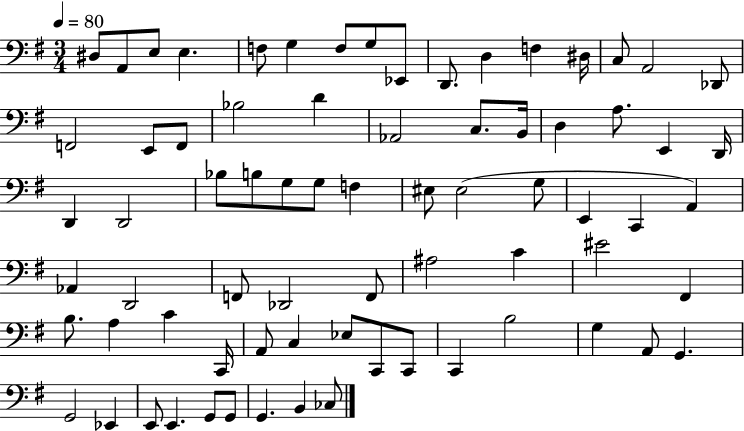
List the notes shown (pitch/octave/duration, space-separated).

D#3/e A2/e E3/e E3/q. F3/e G3/q F3/e G3/e Eb2/e D2/e. D3/q F3/q D#3/s C3/e A2/h Db2/e F2/h E2/e F2/e Bb3/h D4/q Ab2/h C3/e. B2/s D3/q A3/e. E2/q D2/s D2/q D2/h Bb3/e B3/e G3/e G3/e F3/q E#3/e E#3/h G3/e E2/q C2/q A2/q Ab2/q D2/h F2/e Db2/h F2/e A#3/h C4/q E#4/h F#2/q B3/e. A3/q C4/q C2/s A2/e C3/q Eb3/e C2/e C2/e C2/q B3/h G3/q A2/e G2/q. G2/h Eb2/q E2/e E2/q. G2/e G2/e G2/q. B2/q Cb3/e